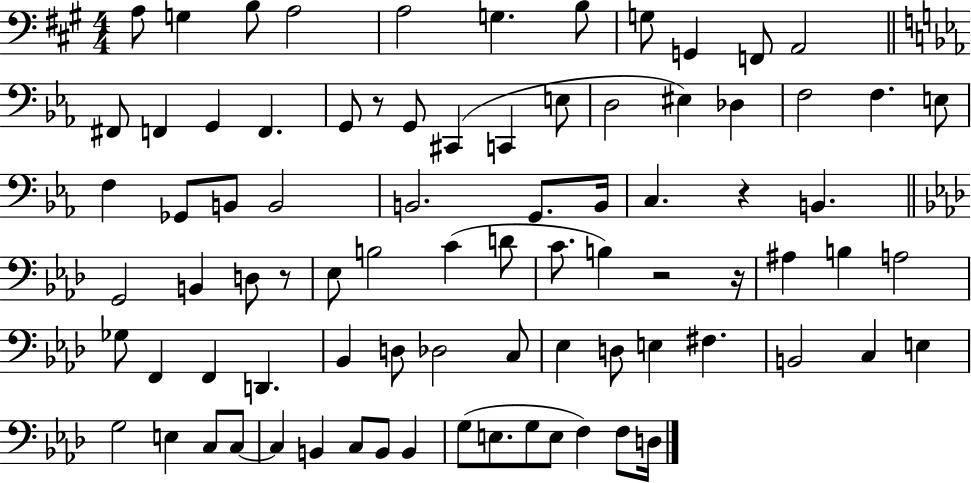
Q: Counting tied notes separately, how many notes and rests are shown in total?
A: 83